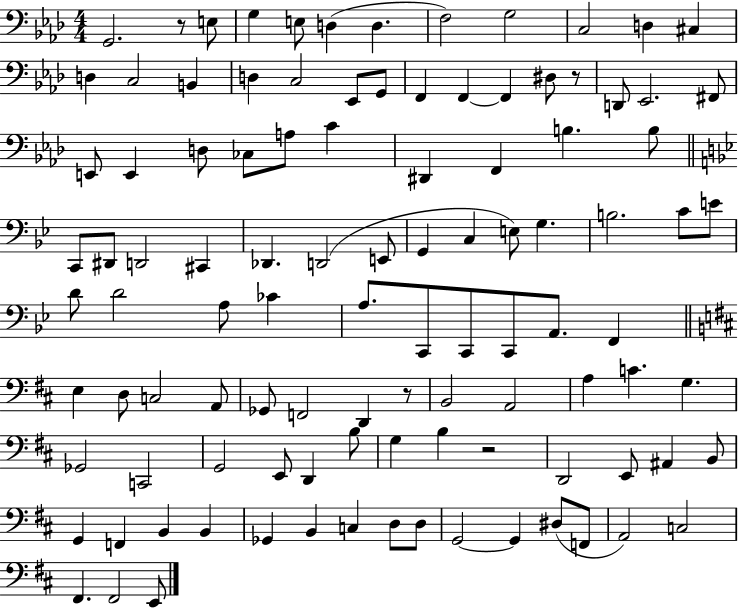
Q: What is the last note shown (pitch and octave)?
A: E2